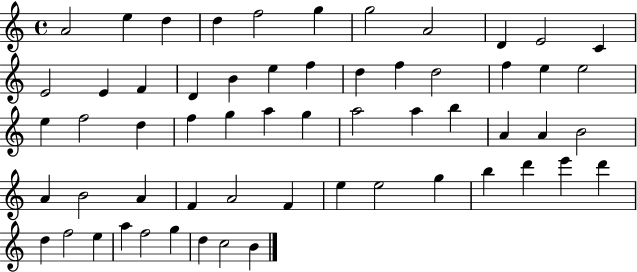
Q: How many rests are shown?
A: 0